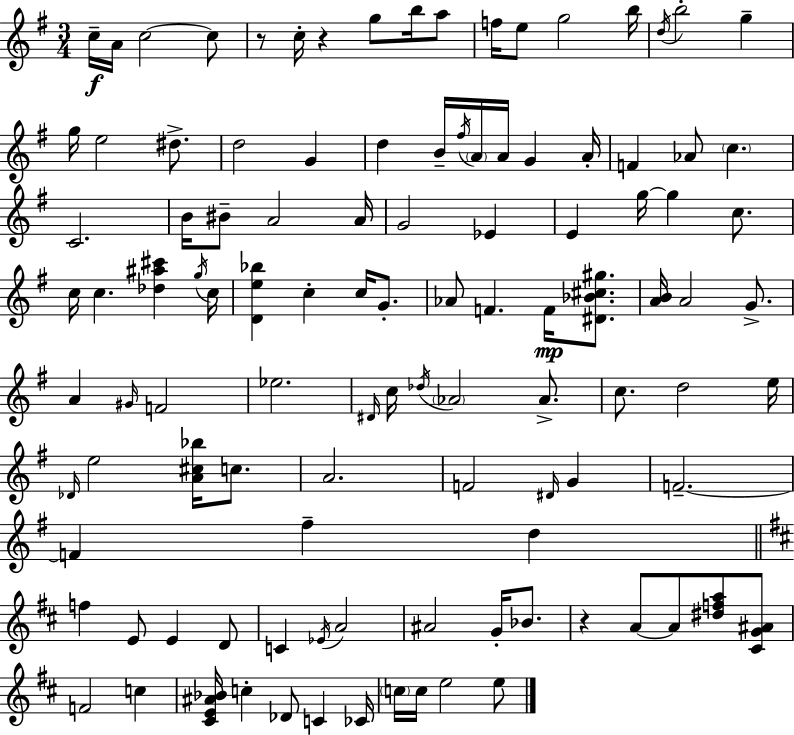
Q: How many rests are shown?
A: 3